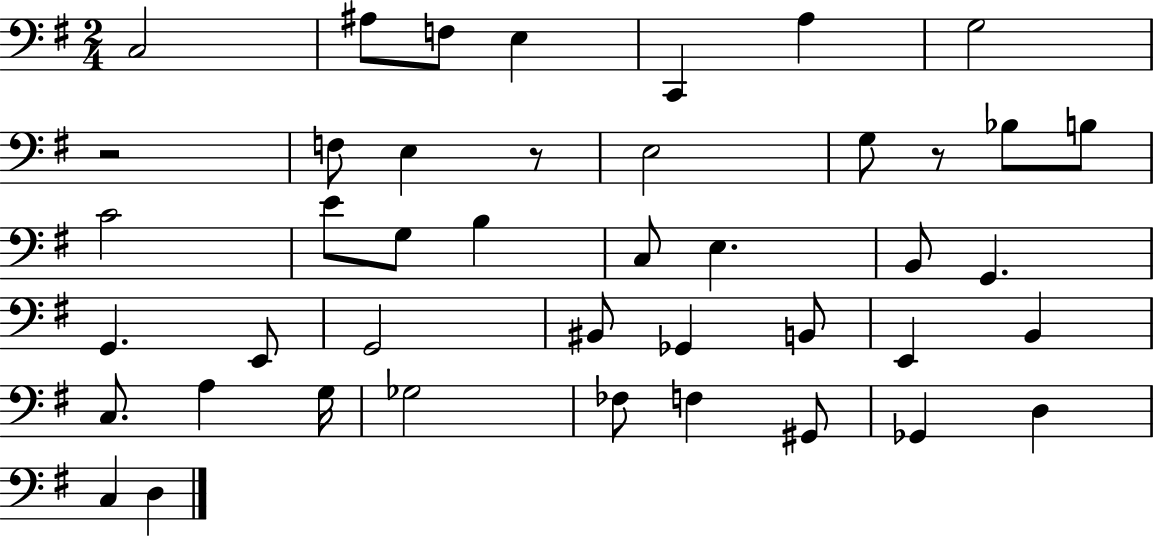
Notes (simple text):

C3/h A#3/e F3/e E3/q C2/q A3/q G3/h R/h F3/e E3/q R/e E3/h G3/e R/e Bb3/e B3/e C4/h E4/e G3/e B3/q C3/e E3/q. B2/e G2/q. G2/q. E2/e G2/h B#2/e Gb2/q B2/e E2/q B2/q C3/e. A3/q G3/s Gb3/h Fb3/e F3/q G#2/e Gb2/q D3/q C3/q D3/q